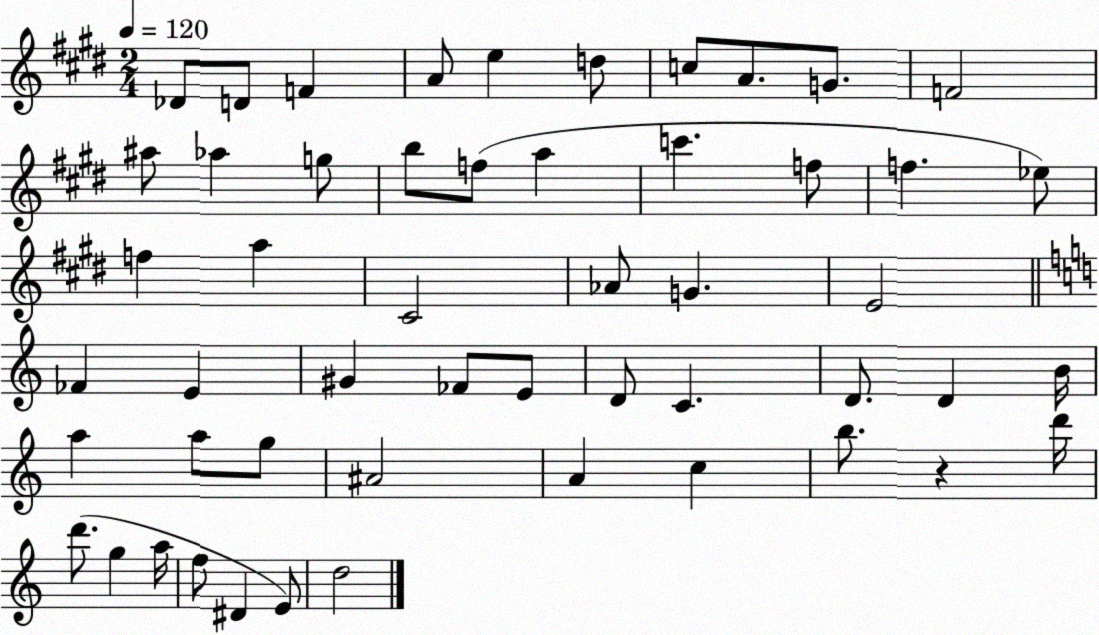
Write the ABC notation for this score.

X:1
T:
M:2/4
L:1/8
Q:1/4=120
K:E
_D =D =F2 | A e2 =d | =c A3/2 =G3/2 | =F4 |
^a _a2 =g | b (=f a2 | =c'3 =f | =f3 _e) |
=f2 a2 | C4 | _A =G3 | E4 ||
K:C
_F2 E2 | ^G2 _F E | D C3 | D3/2 D2 B/2 |
a2 a g | ^A4 | A2 c2 | b3/2 z2 d'/2 |
(d'3/2 g2 a/2 | f ^D2 E) | d4 |]